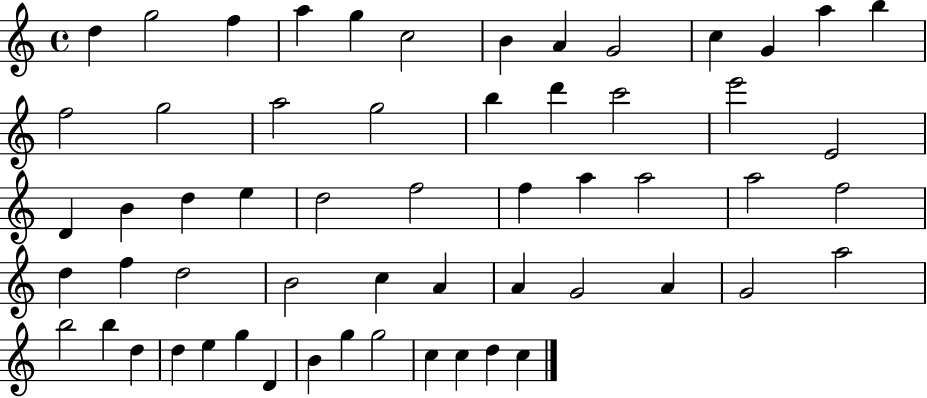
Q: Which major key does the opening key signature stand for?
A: C major